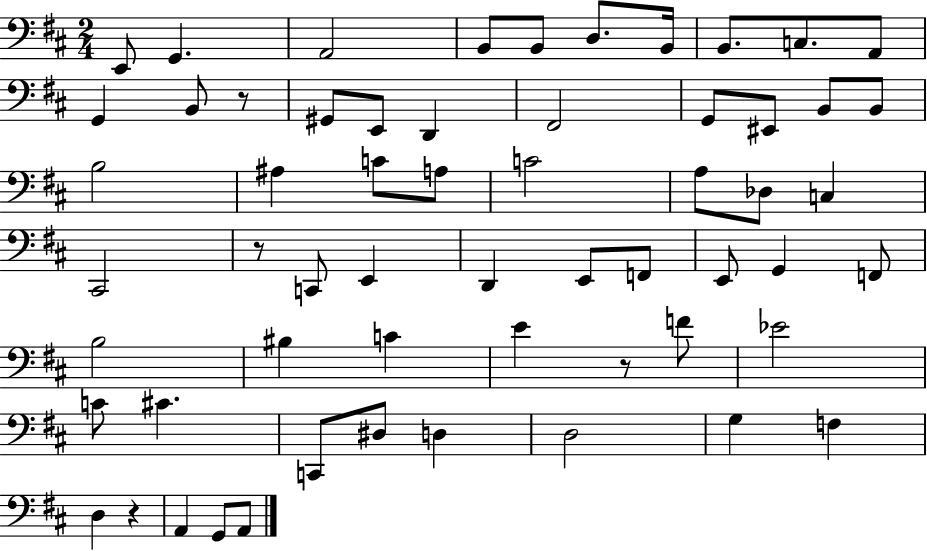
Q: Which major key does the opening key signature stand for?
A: D major